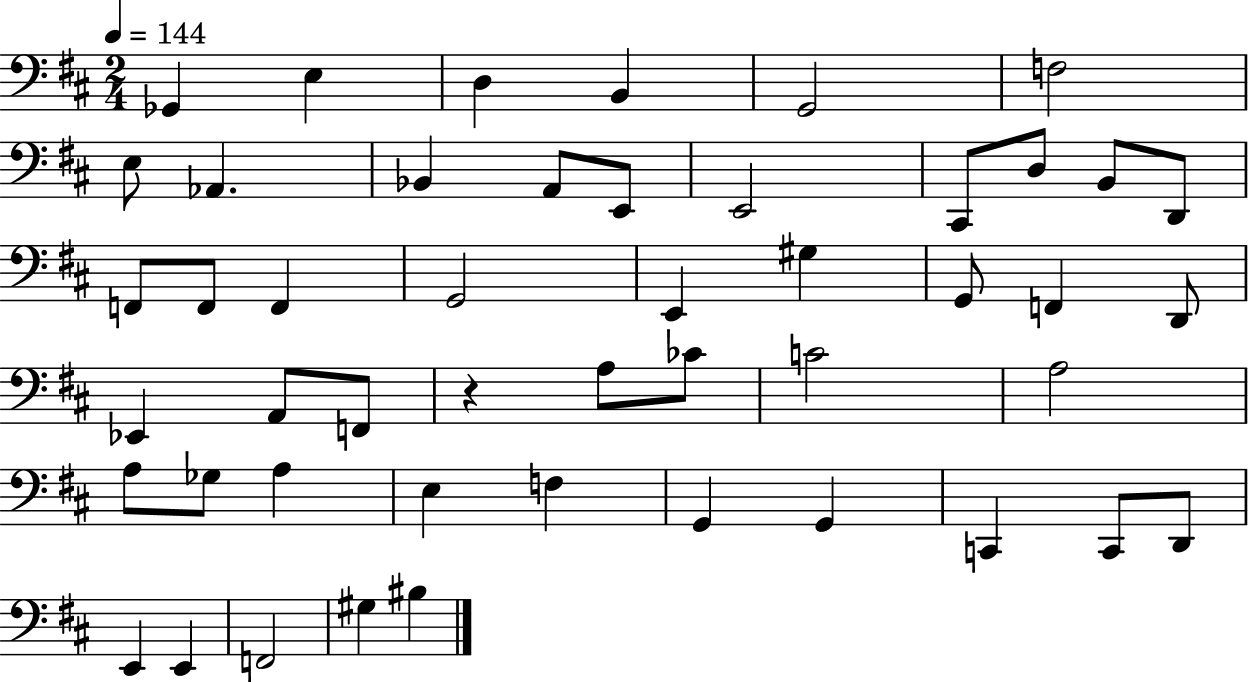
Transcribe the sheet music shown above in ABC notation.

X:1
T:
M:2/4
L:1/8
Q:1/4=144
K:D clef=bass
_G,,2 E,2 | D,2 B,,2 | G,,4 | =F,4 |
E, _A,,3 | _B,,2 A,, E,, | E,,4 | C,, D, B,, D,, |
=F,, =F,, =F,,2 | G,,4 | E,,2 ^G,2 | G,, =F,,2 D,, |
_E,,2 A,, =F,, | z2 A, _C | =C4 | A,4 |
A, _G, A,2 | E,2 =F,2 | G,,2 G,,2 | =C,,2 =C,, D,, |
E,,2 E,,2 | =F,,4 | ^G,2 ^B,2 |]